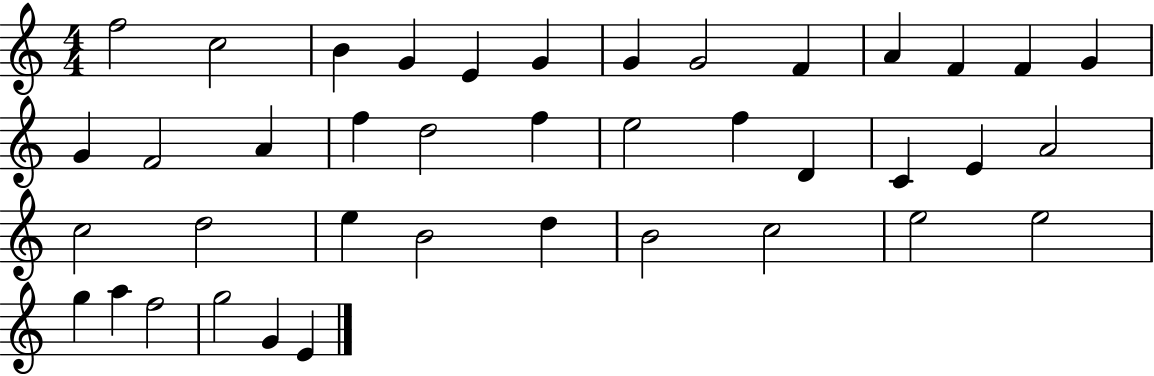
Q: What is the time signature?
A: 4/4